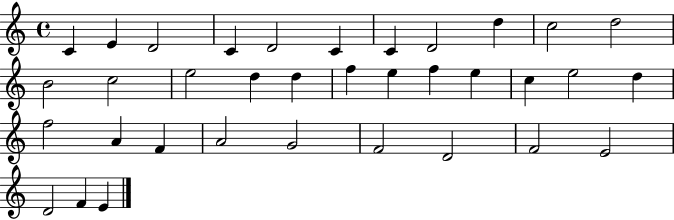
X:1
T:
M:C
L:1/8
K:C
C2 E2 D4 | C2 D4 C2 | C2 D4 d2 | c4 d4 |
B4 c4 | e4 d2 d2 | f2 e2 f2 e2 | c2 e4 d2 |
f4 A2 F2 | A4 G4 | F4 D4 | F4 E4 |
D4 F2 E2 |]